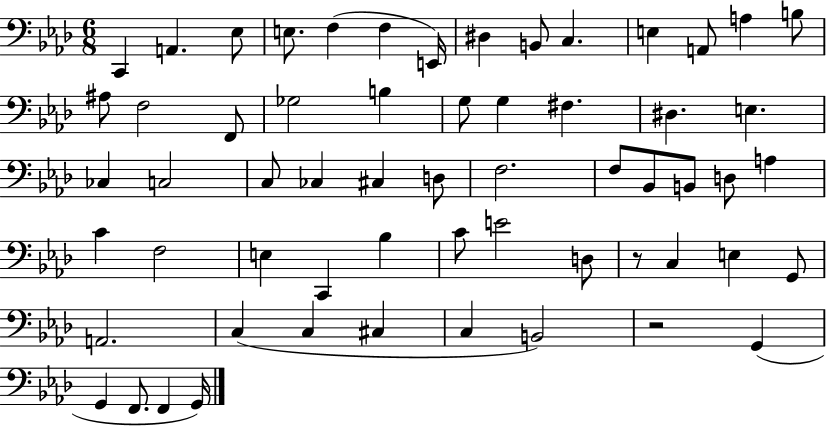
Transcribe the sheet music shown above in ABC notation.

X:1
T:
M:6/8
L:1/8
K:Ab clef=bass
C,,2 =A,,3 E, | =E,3/2 (F,2 F,2 =E,,/2) | ^D,2 =B,, C,3 | =E,2 =A,, =A,2 =B, |
^A, F,4 F,, | _G,4 =B,2 | G, G,2 ^F,3 | ^D,3 =E,3 |
_C,2 =C,4 | C, _C,2 ^C,2 =D, | F,6 | F, B,, =B,, =D, =A,2 |
C2 F,4 | =E,2 C,,2 B,2 | C =E4 =D, | z C,2 =E,2 G,, |
=A,,6 | (C,2 C,2 ^C,2 | C,2 =B,,4) | z4 (G,,2 |
G,,2 F,,3/2 F,,2 G,,/2) |]